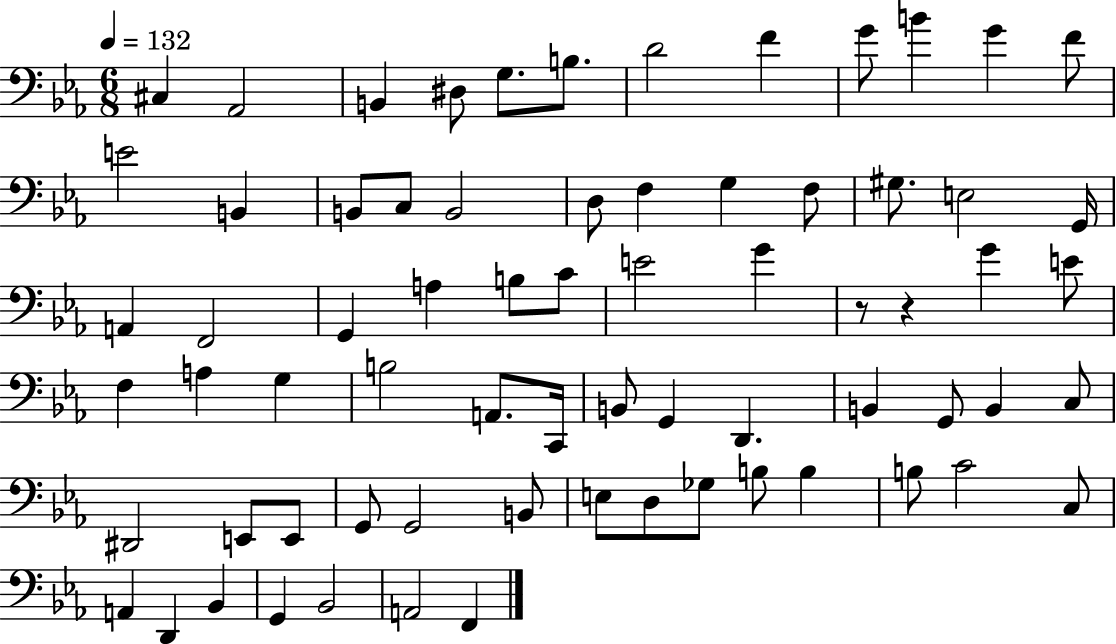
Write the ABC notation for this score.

X:1
T:
M:6/8
L:1/8
Q:1/4=132
K:Eb clef=bass
^C,2 A,,4 | =B,,2 ^D, G,3/2 =B,3/2 | D4 F2 | G =B2 G2 F |
=E4 =B,,2 | =B,, C, =B,,4 | D, F,2 G,2 F, | ^G,3/2 =E,4 =G,,/2 |
=A,,2 F,,4 | G,,2 =A,2 =B, C | =E4 G2 | z z2 G2 =E |
F,2 =A,2 G,2 | =B,4 =A,,3/2 C,,/2 | =B,, G,,2 D,,3 | =B,,2 G,, =B,,2 C, |
^D,,4 =E,, =E,, | G,, G,,4 =B,, | =E, D, _G, =B, =B,2 | =B, C4 C, |
=A,,2 D,,2 B,,2 | G,,2 B,,4 | =A,,4 F,,2 |]